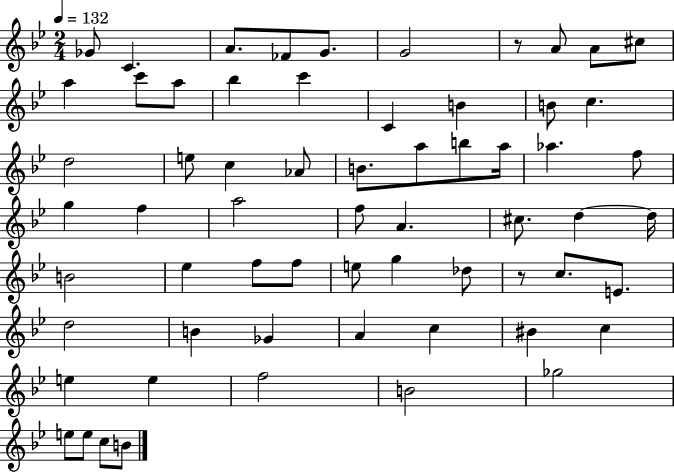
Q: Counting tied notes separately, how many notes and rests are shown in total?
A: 63